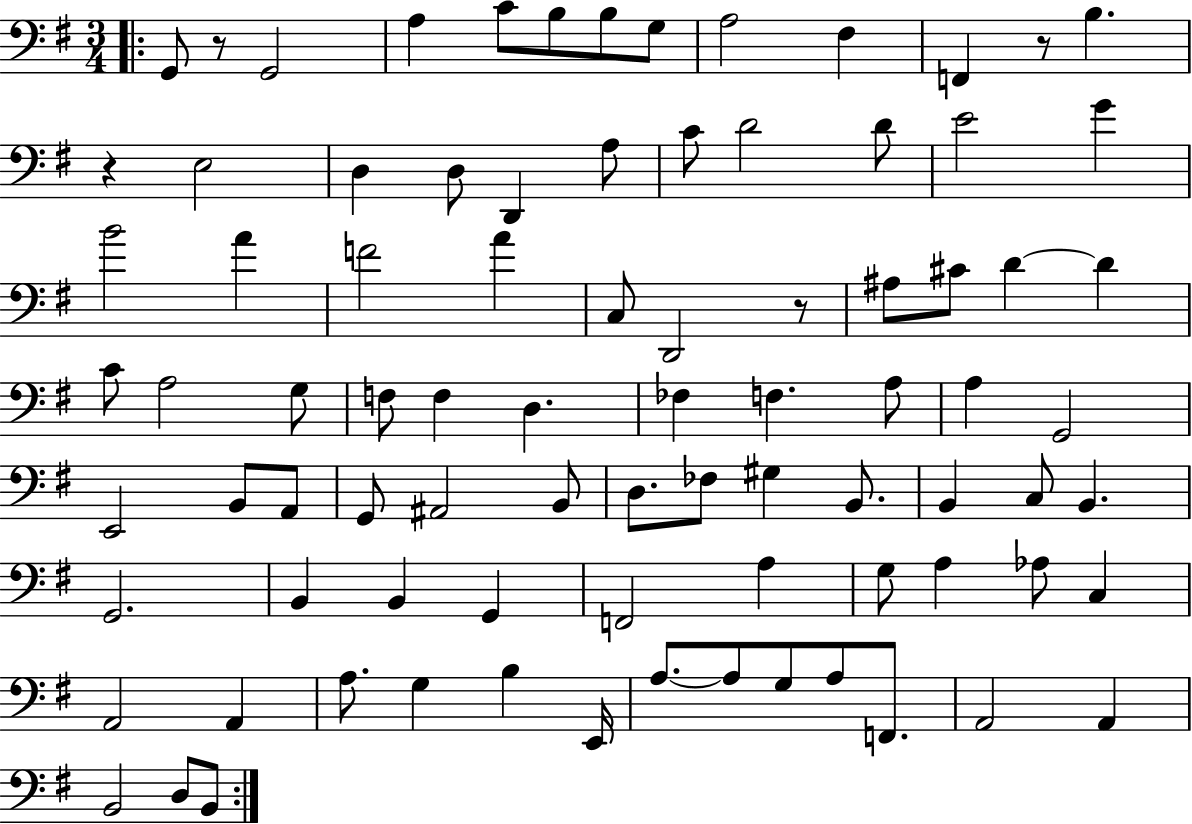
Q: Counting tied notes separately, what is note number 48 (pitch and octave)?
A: B2